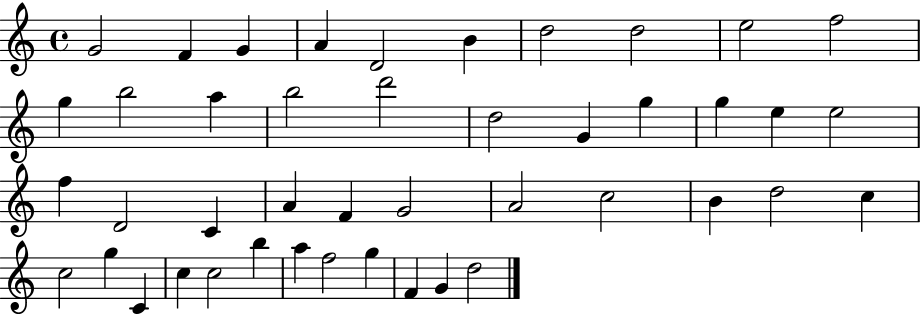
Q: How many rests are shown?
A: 0